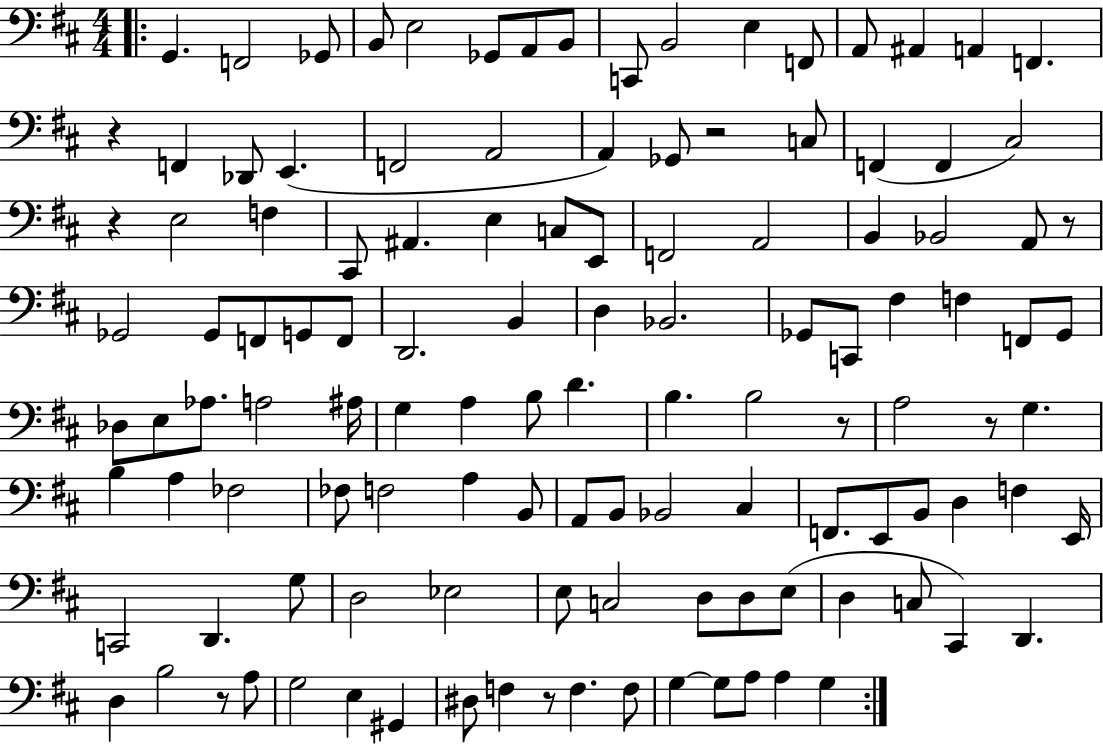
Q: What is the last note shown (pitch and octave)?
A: G3